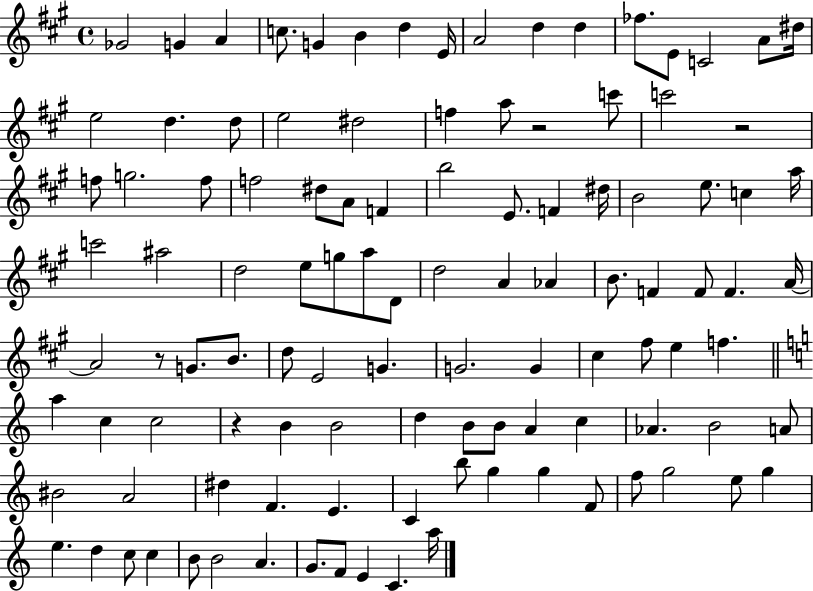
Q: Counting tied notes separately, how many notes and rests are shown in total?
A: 110